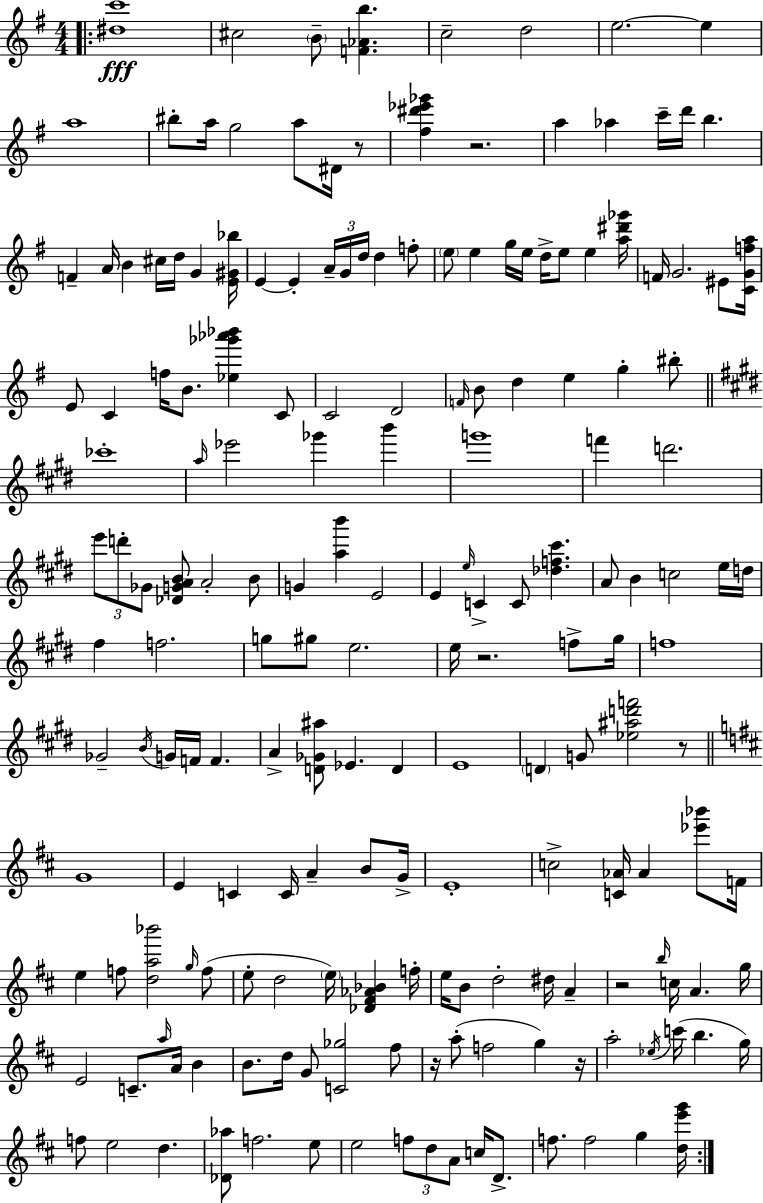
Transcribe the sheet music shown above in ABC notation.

X:1
T:
M:4/4
L:1/8
K:G
|: !fff![^dc']8 | ^c4 !tenuto!B [=F_Ab]3 | !tenuto!c4 d4 | e6- e2 |
a8 | .^b a/2 g4 a ^D/2 z | [f^d'_e'_g']2 z6 | a2 _a2 !tenuto!c'/2 d'/2 b3 |
!tenuto!=F2 A/2 B2 ^c/2 d/2 G2 [E^G_b]/2 | E2- .E2 (3!tenuto!A/2 G/2 d/2 d2 .=f | e e2 g/2 e/2 !accent!d/2 e e2 [a^d'_g']/2 | =F/2 G6 ^E [CG=fa]/2 |
E C2 =f/2 B3/2 [_e_g'_a'_b']2 C | C4 D4 | {=F/2} B d2 e2 .g2 .^b ||
K:E
._c'8 | {a/2} _e'4 _g'2 b'2 | =g'8 | =f'2 =d'6 |
(3e' .=d' _G [_D=GAB] .A4 B | =G2 [ab']2 E4 | E2 {e/2} !accent!=C2 =C [_d=f^c']3 | A B2 =c4 e/2 =d/2 |
f2 =f6 | =g ^g e6 | e/2 z6 !accent!=f g/2 | =f8 |
!tenuto!_G4 {/B/2} =G/2 =F/2 =F3 | !accent!A2 [=D_G^a] _E3 =D2 | E8 | =D2 =G [_e^a=d'=f']4 z ||
K:Bm
G8 | E2 =C2 =C/2 !tenuto!A2 B !accent!G/2 | .E8 | !accent!=c4 [=C_A]/2 _A2 [_e'_b'] =F/2 |
e2 =f [da_b']4 {g/2} (=f | .e d4 e/2) [_DF_A_B]2 .=f/2 | e/2 B .d4 ^d/2 !tenuto!A2 | z4 {b/2} =c/2 A3 g/2 |
E4 !tenuto!=C3/2 {a/2} A/2 B2 | B3/2 d/2 G [=C_g]4 f | z/2 (.a =f4 g2) z/2 | .a4 {/_e/2} (=c'/2 b3 g/2) |
=f e4 d3 | [_D_a] =f6 e | e4 (3=f d A =c/2 !accent!D3/2 | =f3/2 =f4 g2 [de'g']/2 :|